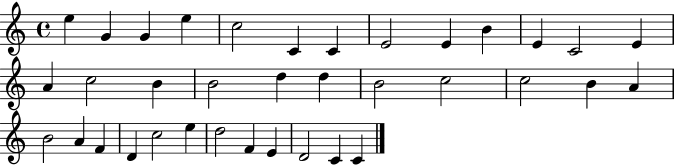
{
  \clef treble
  \time 4/4
  \defaultTimeSignature
  \key c \major
  e''4 g'4 g'4 e''4 | c''2 c'4 c'4 | e'2 e'4 b'4 | e'4 c'2 e'4 | \break a'4 c''2 b'4 | b'2 d''4 d''4 | b'2 c''2 | c''2 b'4 a'4 | \break b'2 a'4 f'4 | d'4 c''2 e''4 | d''2 f'4 e'4 | d'2 c'4 c'4 | \break \bar "|."
}